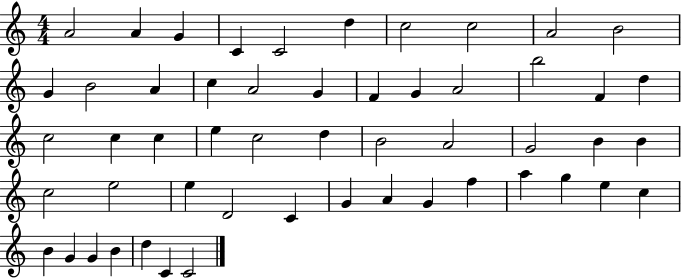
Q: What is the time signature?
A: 4/4